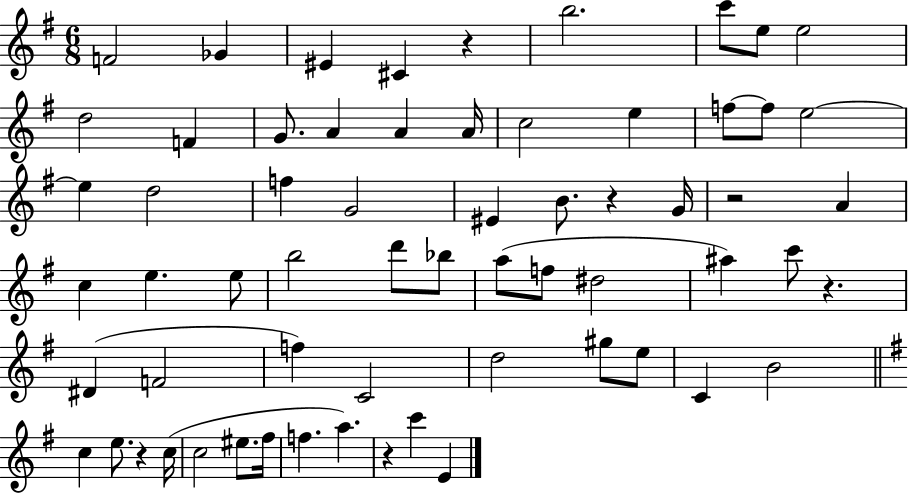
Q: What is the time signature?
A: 6/8